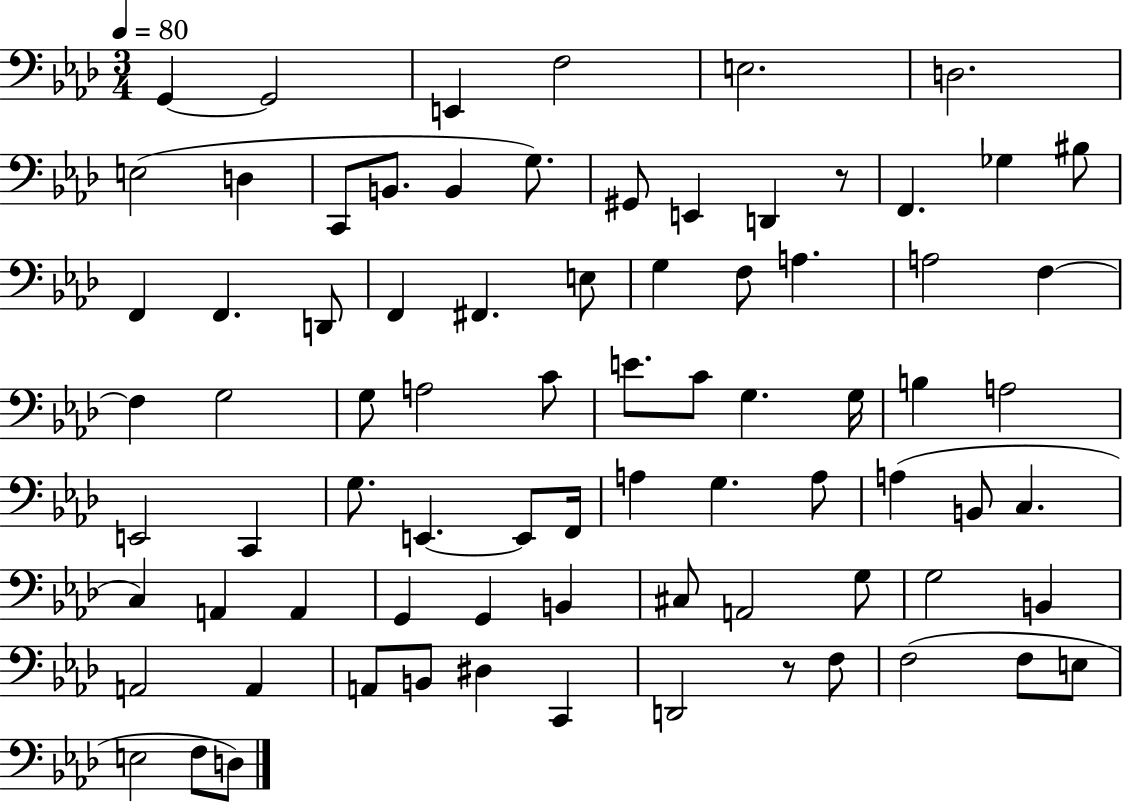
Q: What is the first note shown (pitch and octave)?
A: G2